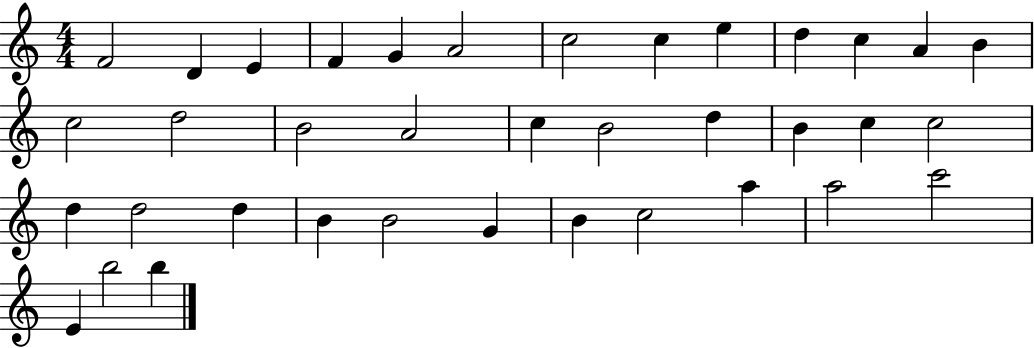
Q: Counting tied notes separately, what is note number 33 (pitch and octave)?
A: A5